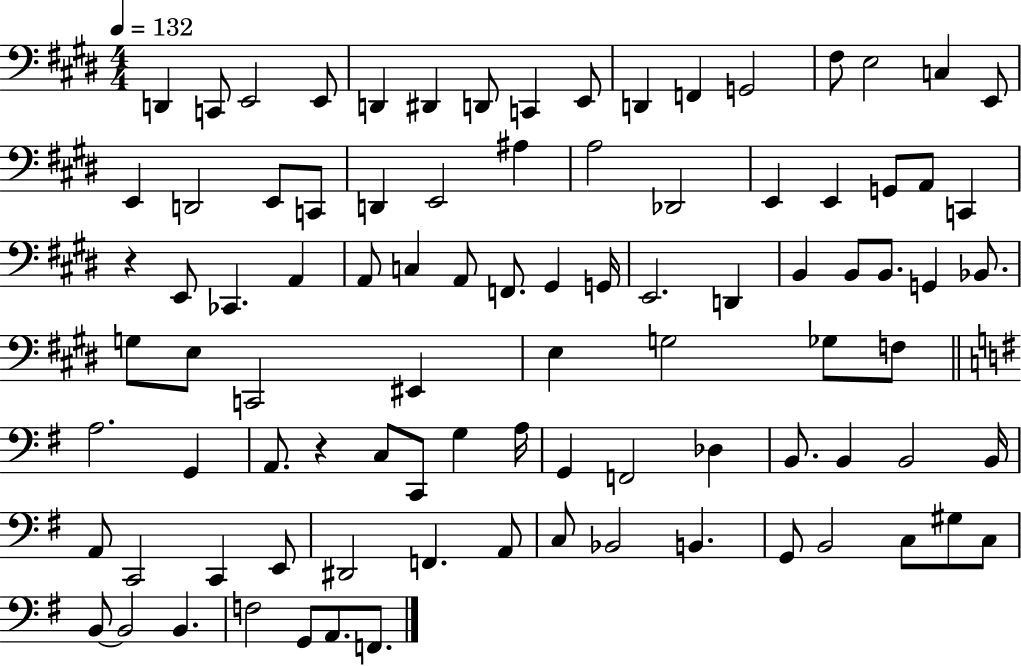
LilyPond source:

{
  \clef bass
  \numericTimeSignature
  \time 4/4
  \key e \major
  \tempo 4 = 132
  d,4 c,8 e,2 e,8 | d,4 dis,4 d,8 c,4 e,8 | d,4 f,4 g,2 | fis8 e2 c4 e,8 | \break e,4 d,2 e,8 c,8 | d,4 e,2 ais4 | a2 des,2 | e,4 e,4 g,8 a,8 c,4 | \break r4 e,8 ces,4. a,4 | a,8 c4 a,8 f,8. gis,4 g,16 | e,2. d,4 | b,4 b,8 b,8. g,4 bes,8. | \break g8 e8 c,2 eis,4 | e4 g2 ges8 f8 | \bar "||" \break \key g \major a2. g,4 | a,8. r4 c8 c,8 g4 a16 | g,4 f,2 des4 | b,8. b,4 b,2 b,16 | \break a,8 c,2 c,4 e,8 | dis,2 f,4. a,8 | c8 bes,2 b,4. | g,8 b,2 c8 gis8 c8 | \break b,8~ b,2 b,4. | f2 g,8 a,8. f,8. | \bar "|."
}